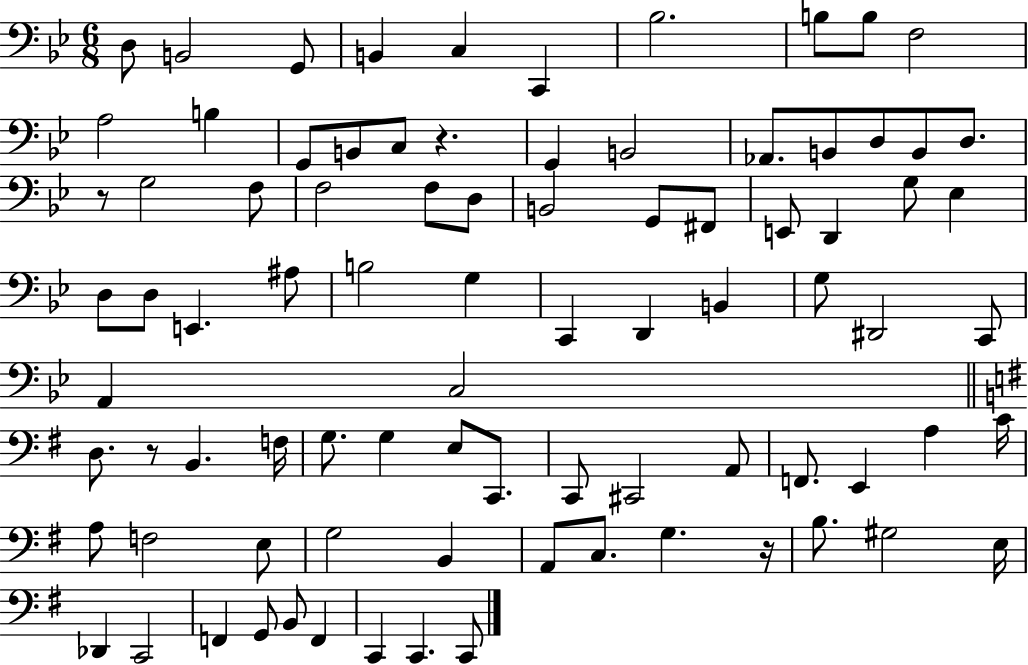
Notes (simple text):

D3/e B2/h G2/e B2/q C3/q C2/q Bb3/h. B3/e B3/e F3/h A3/h B3/q G2/e B2/e C3/e R/q. G2/q B2/h Ab2/e. B2/e D3/e B2/e D3/e. R/e G3/h F3/e F3/h F3/e D3/e B2/h G2/e F#2/e E2/e D2/q G3/e Eb3/q D3/e D3/e E2/q. A#3/e B3/h G3/q C2/q D2/q B2/q G3/e D#2/h C2/e A2/q C3/h D3/e. R/e B2/q. F3/s G3/e. G3/q E3/e C2/e. C2/e C#2/h A2/e F2/e. E2/q A3/q C4/s A3/e F3/h E3/e G3/h B2/q A2/e C3/e. G3/q. R/s B3/e. G#3/h E3/s Db2/q C2/h F2/q G2/e B2/e F2/q C2/q C2/q. C2/e